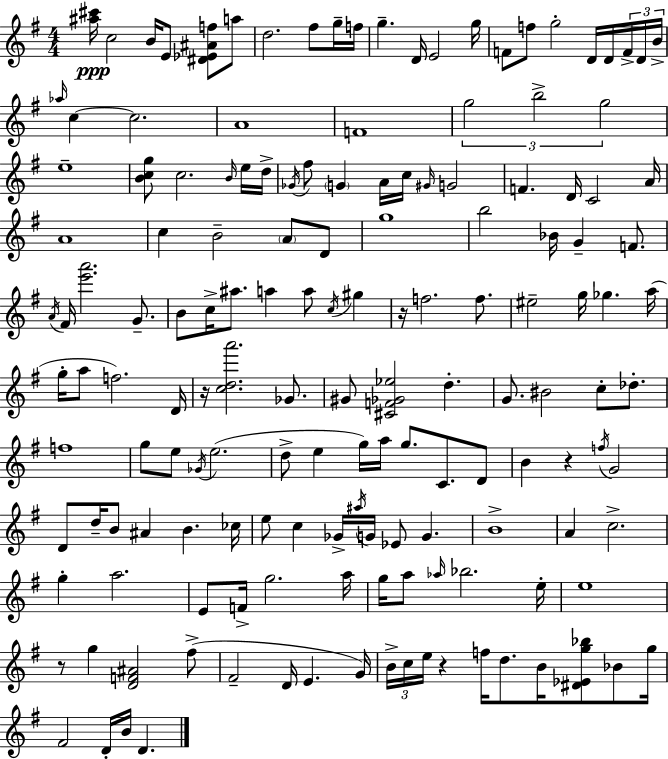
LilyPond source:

{
  \clef treble
  \numericTimeSignature
  \time 4/4
  \key g \major
  <ais'' cis'''>16\ppp c''2 b'16 e'8 <dis' ees' ais' f''>8 a''8 | d''2. fis''8 g''16-- f''16 | g''4.-- d'16 e'2 g''16 | f'8 f''8 g''2-. d'16 d'16 \tuplet 3/2 { f'16-> d'16 b'16-> } | \break \grace { aes''16 } c''4~ c''2. | a'1 | f'1 | \tuplet 3/2 { g''2 b''2-> g''2 } | \break e''1-- | <b' c'' g''>8 c''2. \grace { b'16 } e''16 d''16-> | \acciaccatura { ges'16 } fis''8 \parenthesize g'4 a'16 c''16 \grace { gis'16 } g'2 | f'4. d'16 c'2 a'16 | \break a'1 | c''4 b'2-- \parenthesize a'8 d'8 | g''1 | b''2 bes'16 g'4-- f'8. | \break \acciaccatura { a'16 } fis'16 <e''' a'''>2. g'8.-- | b'8 c''16-> ais''8. a''4 a''8 \acciaccatura { c''16 } gis''4 | r16 f''2. f''8. | eis''2-- g''16 ges''4. a''16( | \break g''16-. a''8 f''2.) d'16 | r16 <c'' d'' a'''>2. ges'8. | gis'8 <cis' f' ges' ees''>2 d''4.-. | g'8. bis'2 c''8-. des''8.-. | \break f''1 | g''8 e''8 \acciaccatura { ges'16 } e''2.( | d''8-> e''4 g''16) a''16 g''8. c'8. d'8 | b'4 r4 \acciaccatura { f''16 } g'2 | \break d'8 d''16-- b'8 ais'4 b'4. ces''16 | e''8 c''4 ges'16-> \acciaccatura { ais''16 } g'16 ees'8 g'4. | b'1-> | a'4 c''2.-> | \break g''4-. a''2. | e'8 f'16-> g''2. a''16 | g''16 a''8 \grace { aes''16 } bes''2. e''16-. | e''1 | \break r8 g''4 <d' f' ais'>2 fis''8->( | fis'2-- d'16 e'4. g'16) | \tuplet 3/2 { b'16-> c''16 e''16 } r4 f''16 d''8. b'16 <dis' ees' g'' bes''>8 bes'8 g''16 | fis'2 d'16-. b'16 d'4. | \break \bar "|."
}